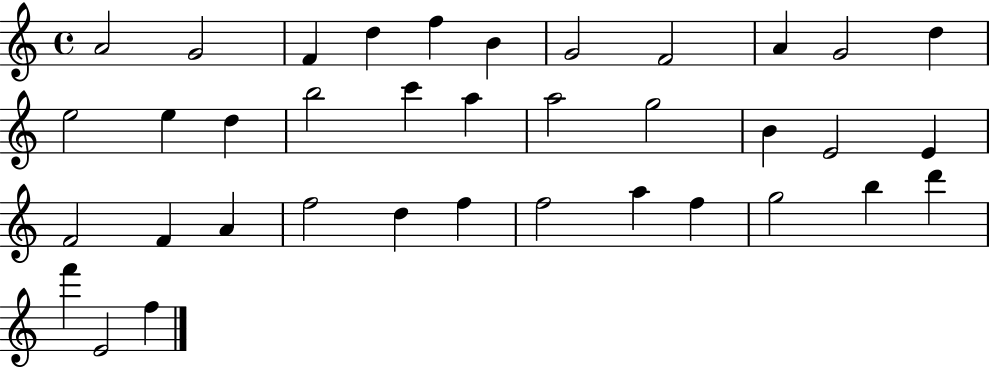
A4/h G4/h F4/q D5/q F5/q B4/q G4/h F4/h A4/q G4/h D5/q E5/h E5/q D5/q B5/h C6/q A5/q A5/h G5/h B4/q E4/h E4/q F4/h F4/q A4/q F5/h D5/q F5/q F5/h A5/q F5/q G5/h B5/q D6/q F6/q E4/h F5/q